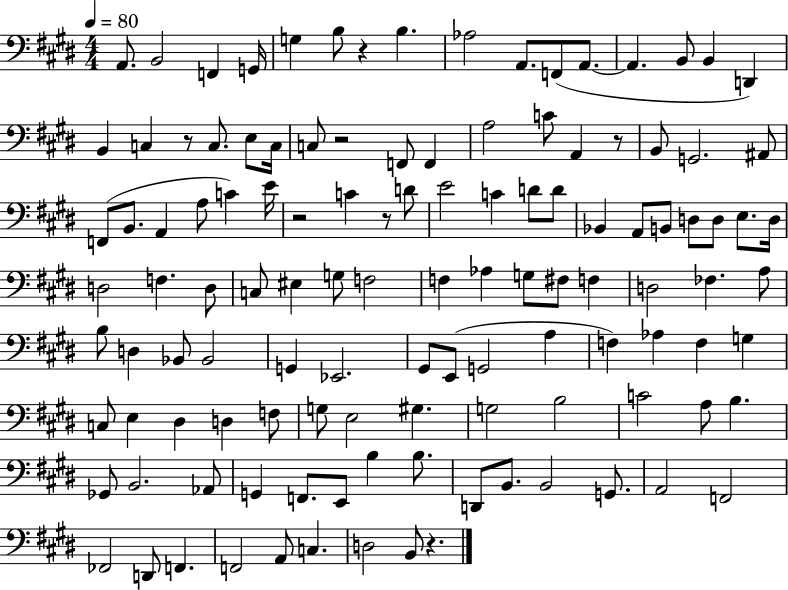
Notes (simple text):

A2/e. B2/h F2/q G2/s G3/q B3/e R/q B3/q. Ab3/h A2/e. F2/e A2/e. A2/q. B2/e B2/q D2/q B2/q C3/q R/e C3/e. E3/e C3/s C3/e R/h F2/e F2/q A3/h C4/e A2/q R/e B2/e G2/h. A#2/e F2/e B2/e. A2/q A3/e C4/q E4/s R/h C4/q R/e D4/e E4/h C4/q D4/e D4/e Bb2/q A2/e B2/e D3/e D3/e E3/e. D3/s D3/h F3/q. D3/e C3/e E#3/q G3/e F3/h F3/q Ab3/q G3/e F#3/e F3/q D3/h Fb3/q. A3/e B3/e D3/q Bb2/e Bb2/h G2/q Eb2/h. G#2/e E2/e G2/h A3/q F3/q Ab3/q F3/q G3/q C3/e E3/q D#3/q D3/q F3/e G3/e E3/h G#3/q. G3/h B3/h C4/h A3/e B3/q. Gb2/e B2/h. Ab2/e G2/q F2/e. E2/e B3/q B3/e. D2/e B2/e. B2/h G2/e. A2/h F2/h Fb2/h D2/e F2/q. F2/h A2/e C3/q. D3/h B2/e R/q.